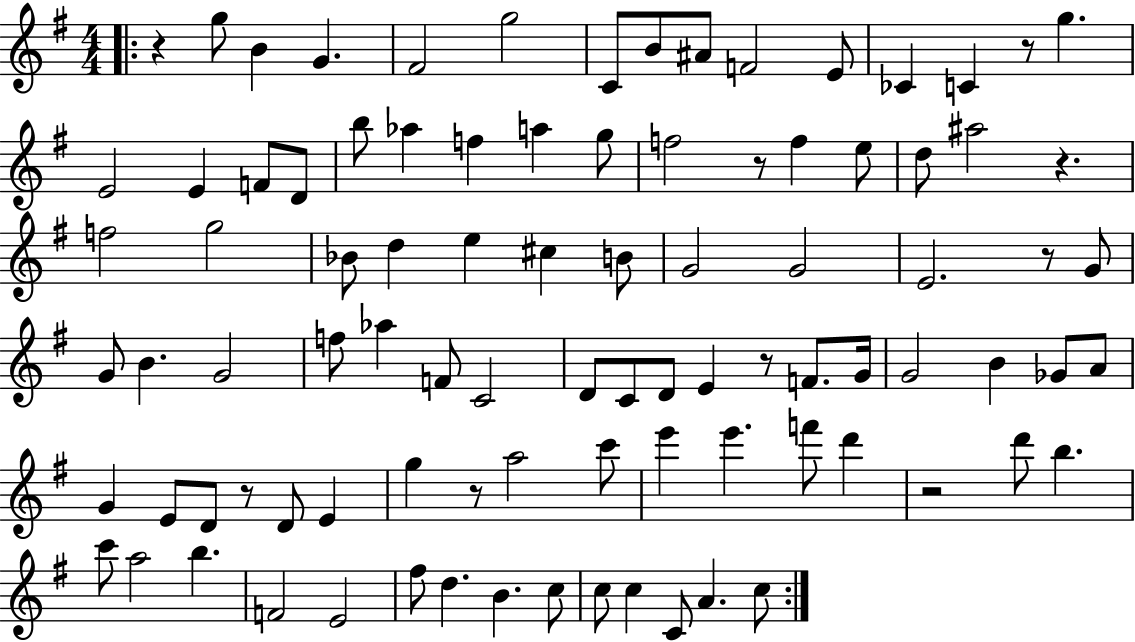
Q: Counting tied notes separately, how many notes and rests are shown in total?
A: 92